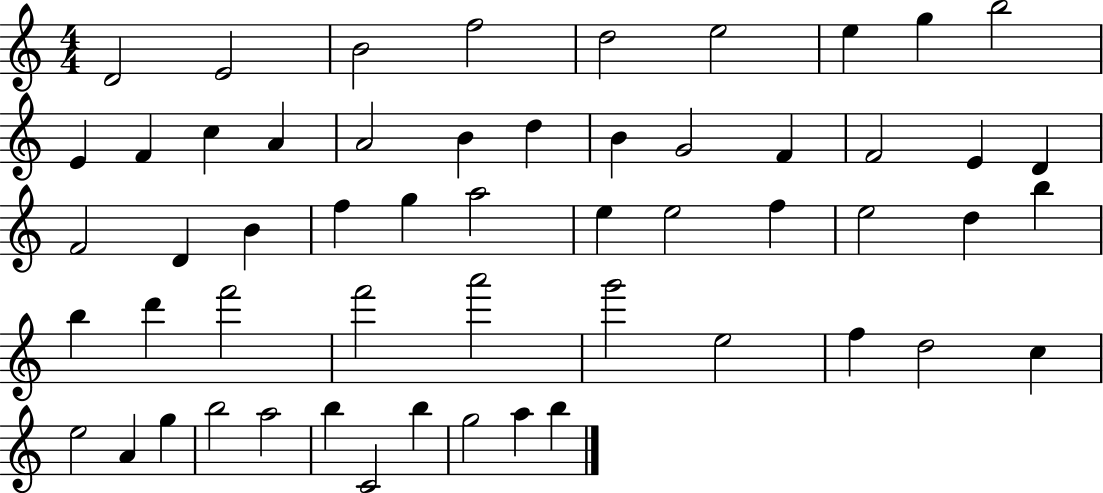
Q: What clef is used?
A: treble